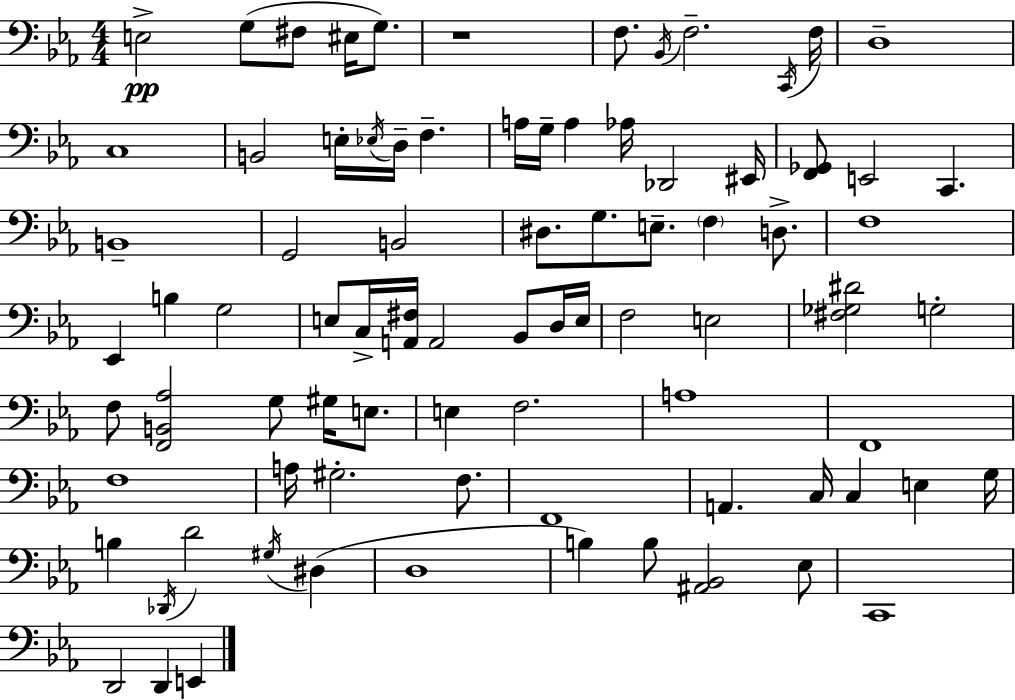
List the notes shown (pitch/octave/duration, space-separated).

E3/h G3/e F#3/e E#3/s G3/e. R/w F3/e. {Bb2/s} F3/h. {C2/s} F3/s D3/w C3/w B2/h E3/s {Eb3/s} D3/s F3/q. A3/s G3/s A3/q Ab3/s Db2/h E#2/s [F2,Gb2]/e E2/h C2/q. B2/w G2/h B2/h D#3/e. G3/e. E3/e. F3/q D3/e. F3/w Eb2/q B3/q G3/h E3/e C3/s [A2,F#3]/s A2/h Bb2/e D3/s E3/s F3/h E3/h [F#3,Gb3,D#4]/h G3/h F3/e [F2,B2,Ab3]/h G3/e G#3/s E3/e. E3/q F3/h. A3/w F2/w F3/w A3/s G#3/h. F3/e. F2/w A2/q. C3/s C3/q E3/q G3/s B3/q {Db2/s} D4/h {G#3/s} D#3/q D3/w B3/q B3/e [A#2,Bb2]/h Eb3/e C2/w D2/h D2/q E2/q